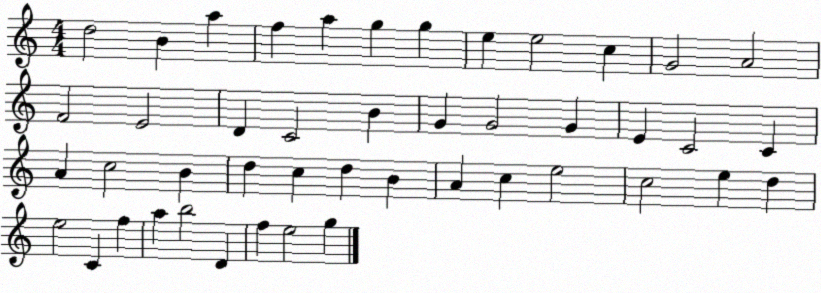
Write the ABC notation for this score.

X:1
T:
M:4/4
L:1/8
K:C
d4 B2 a2 | f2 a2 g2 g2 | e2 e4 c2 | G4 A4 |
F4 E4 | D2 C4 B2 | G2 G4 G2 | E2 C4 C2 |
A2 c4 B2 | d2 c2 d2 B2 | A2 c2 e4 | c4 e2 d2 |
e4 C2 f2 | a2 b4 D2 | f2 e4 g2 |]